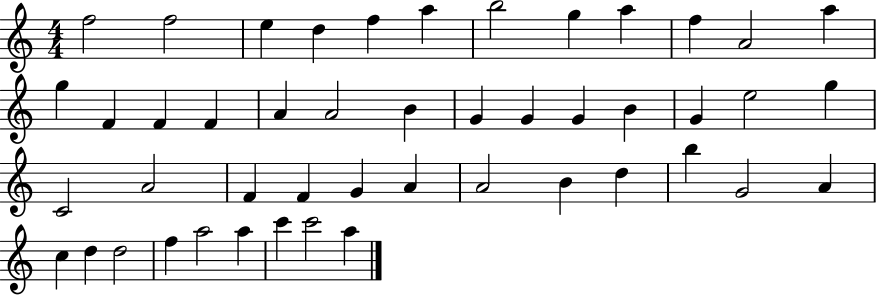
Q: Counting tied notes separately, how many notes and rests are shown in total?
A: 47